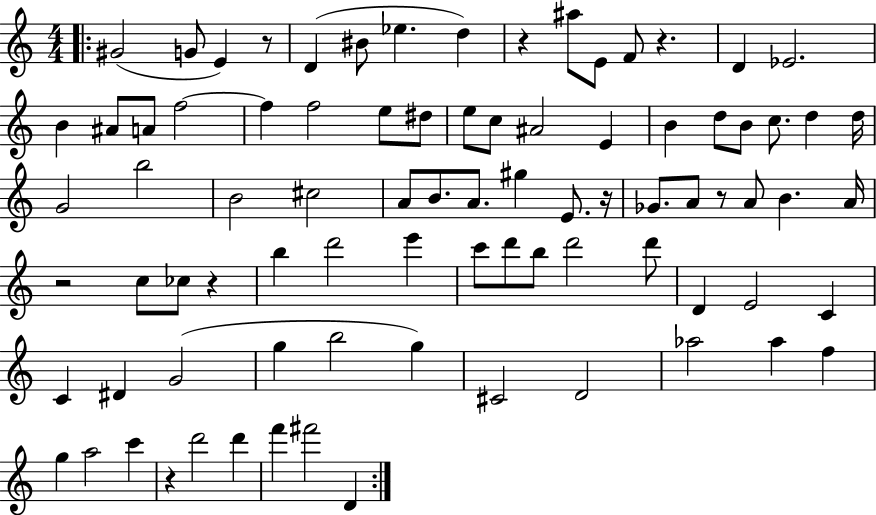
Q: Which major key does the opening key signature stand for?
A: C major